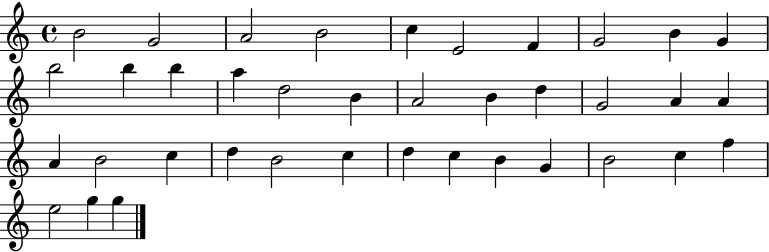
{
  \clef treble
  \time 4/4
  \defaultTimeSignature
  \key c \major
  b'2 g'2 | a'2 b'2 | c''4 e'2 f'4 | g'2 b'4 g'4 | \break b''2 b''4 b''4 | a''4 d''2 b'4 | a'2 b'4 d''4 | g'2 a'4 a'4 | \break a'4 b'2 c''4 | d''4 b'2 c''4 | d''4 c''4 b'4 g'4 | b'2 c''4 f''4 | \break e''2 g''4 g''4 | \bar "|."
}